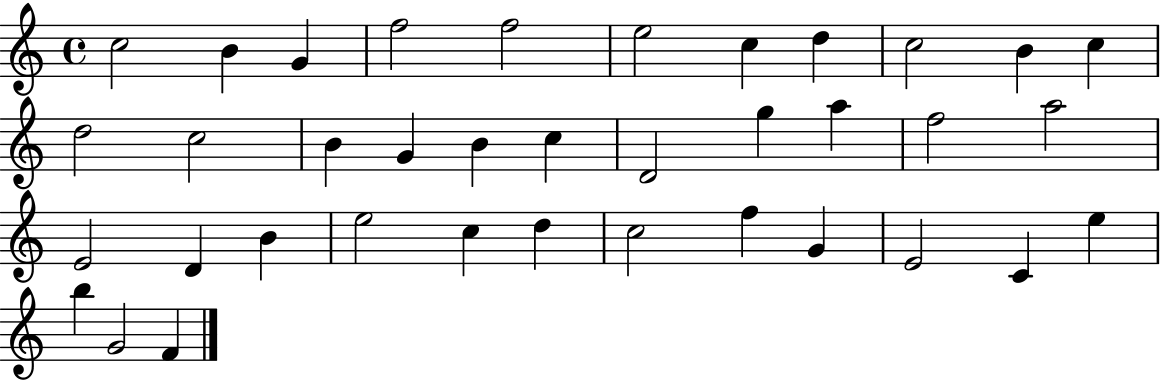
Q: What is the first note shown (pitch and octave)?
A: C5